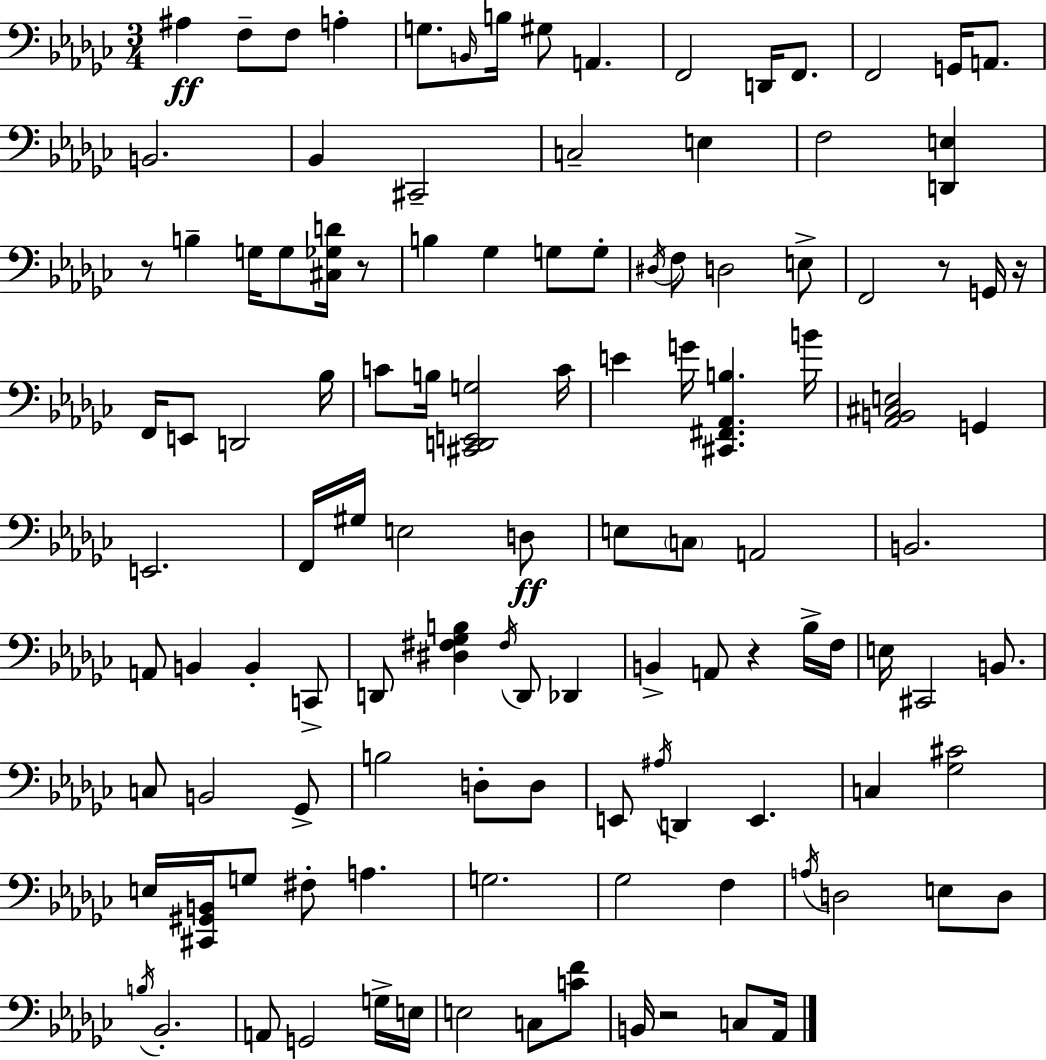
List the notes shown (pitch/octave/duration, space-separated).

A#3/q F3/e F3/e A3/q G3/e. {B2/s} B3/s G#3/e A2/q. F2/h D2/s F2/e. F2/h G2/s A2/e. B2/h. Bb2/q C#2/h C3/h E3/q F3/h [D2,E3]/q R/e B3/q G3/s G3/e [C#3,Gb3,D4]/s R/e B3/q Gb3/q G3/e G3/e {D#3/s} F3/e D3/h E3/e F2/h R/e G2/s R/s F2/s E2/e D2/h Bb3/s C4/e B3/s [C#2,D2,E2,G3]/h C4/s E4/q G4/s [C#2,F#2,Ab2,B3]/q. B4/s [Ab2,B2,C#3,E3]/h G2/q E2/h. F2/s G#3/s E3/h D3/e E3/e C3/e A2/h B2/h. A2/e B2/q B2/q C2/e D2/e [D#3,F#3,Gb3,B3]/q {F#3/s} D2/e Db2/q B2/q A2/e R/q Bb3/s F3/s E3/s C#2/h B2/e. C3/e B2/h Gb2/e B3/h D3/e D3/e E2/e {A#3/s} D2/q E2/q. C3/q [Gb3,C#4]/h E3/s [C#2,G#2,B2]/s G3/e F#3/e A3/q. G3/h. Gb3/h F3/q {A3/s} D3/h E3/e D3/e {B3/s} Bb2/h. A2/e G2/h G3/s E3/s E3/h C3/e [C4,F4]/e B2/s R/h C3/e Ab2/s